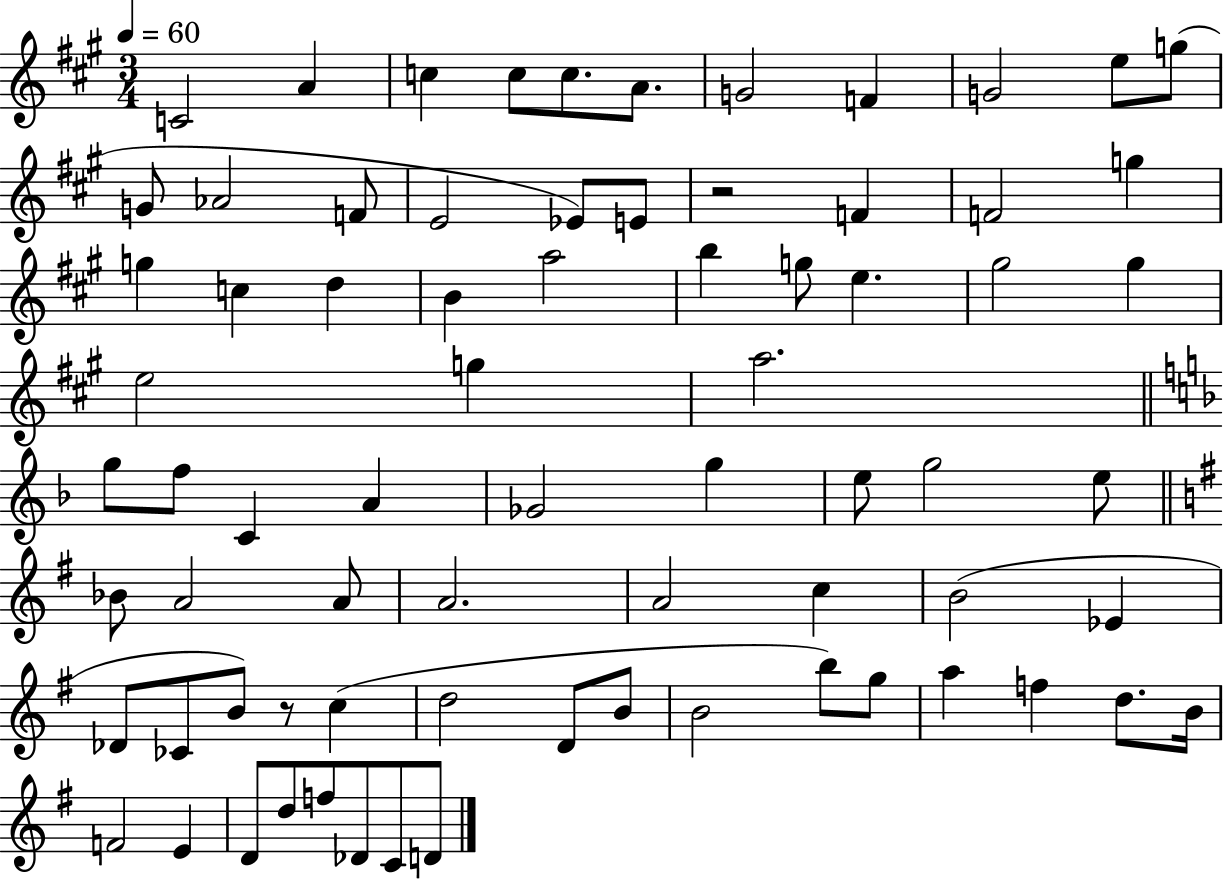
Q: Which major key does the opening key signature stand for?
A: A major